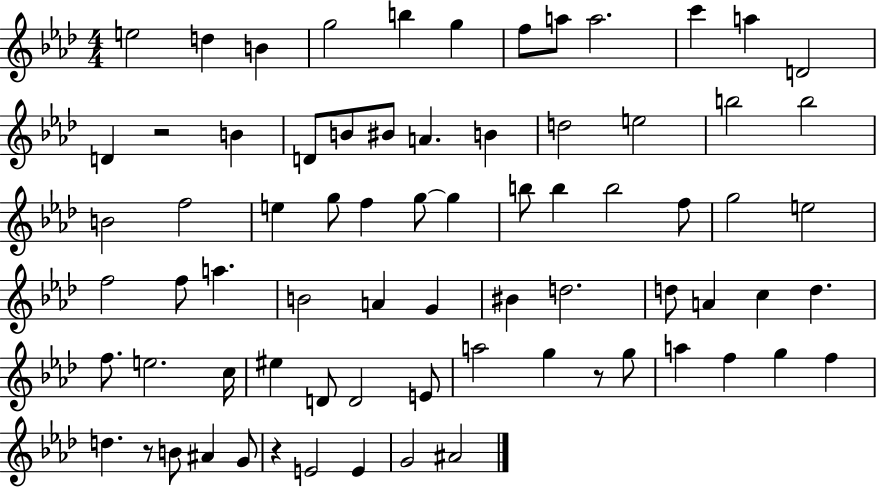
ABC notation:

X:1
T:
M:4/4
L:1/8
K:Ab
=e4 =d2 =B2 | g4 =b2 g2 | f =a =a6 | c'2 =a2 =D4 |
=D2 z4 =B2 | =D =B ^B =A3 =B2 | =d4 =e4 | =b4 =b4 |
=B4 f4 | =e2 g f2 g- g2 | =b =b2 =b4 f | g4 =e4 |
f4 f =a3 | =B4 =A2 G2 | ^B2 =d6 | =d =A2 c2 =d3 |
f3/2 =e6 c/2 | ^e2 =D =D4 =E | =a4 g2 z g | =a2 f2 g2 f2 |
=d3 z =B ^A2 G | z2 =E4 =E2 | G4 ^A4 |]